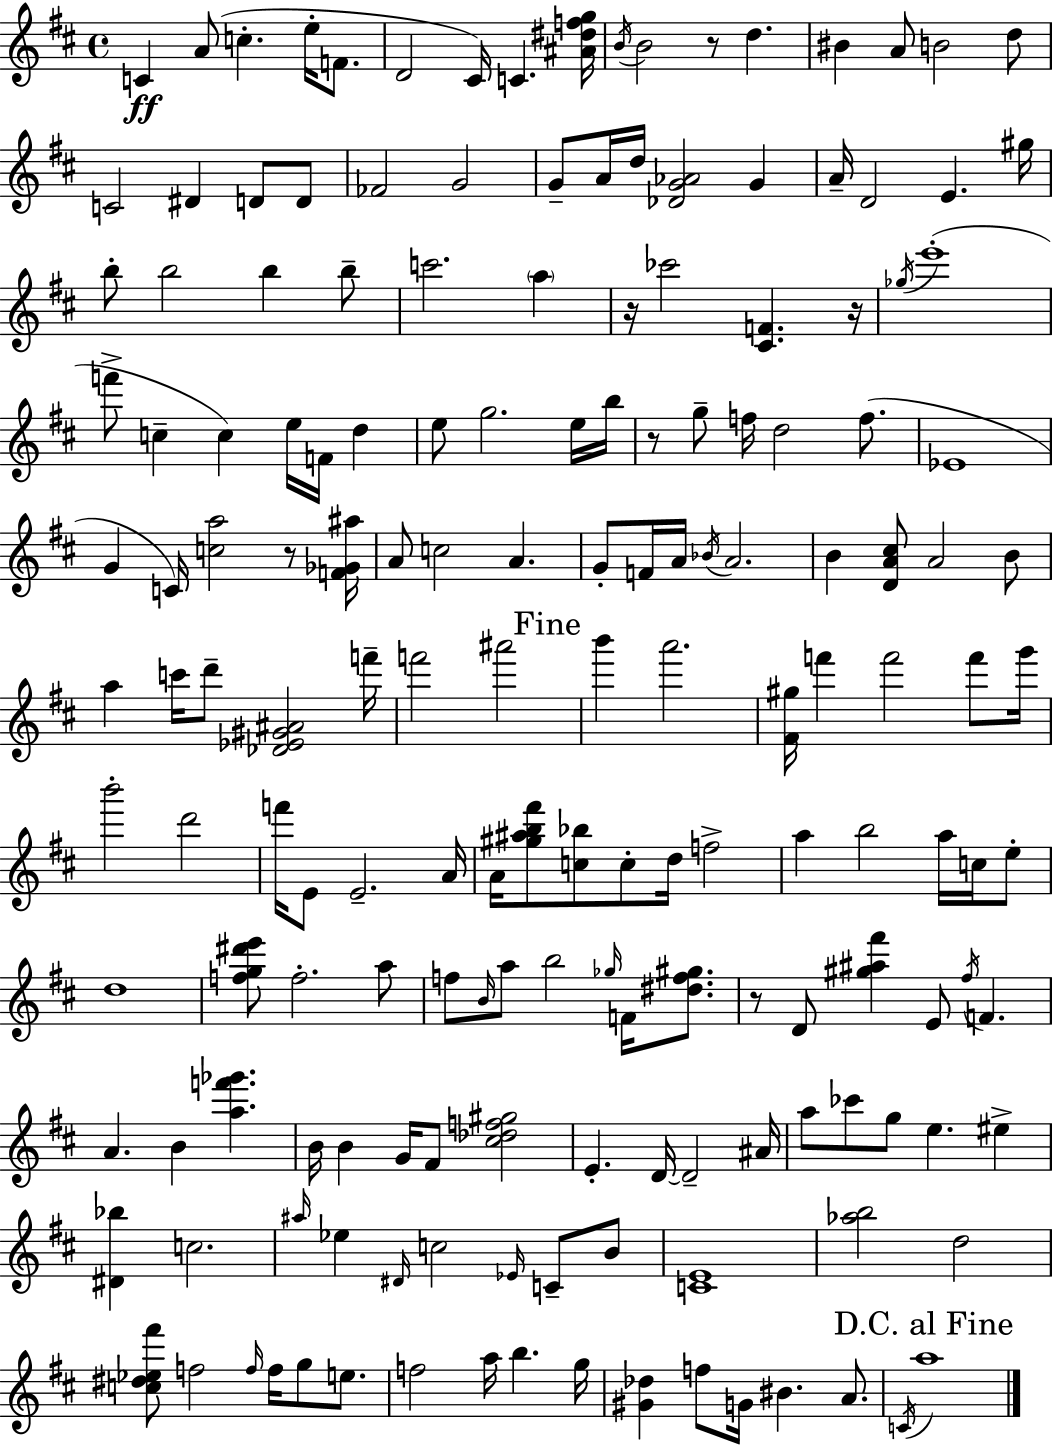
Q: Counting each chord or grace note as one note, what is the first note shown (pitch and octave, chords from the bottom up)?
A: C4